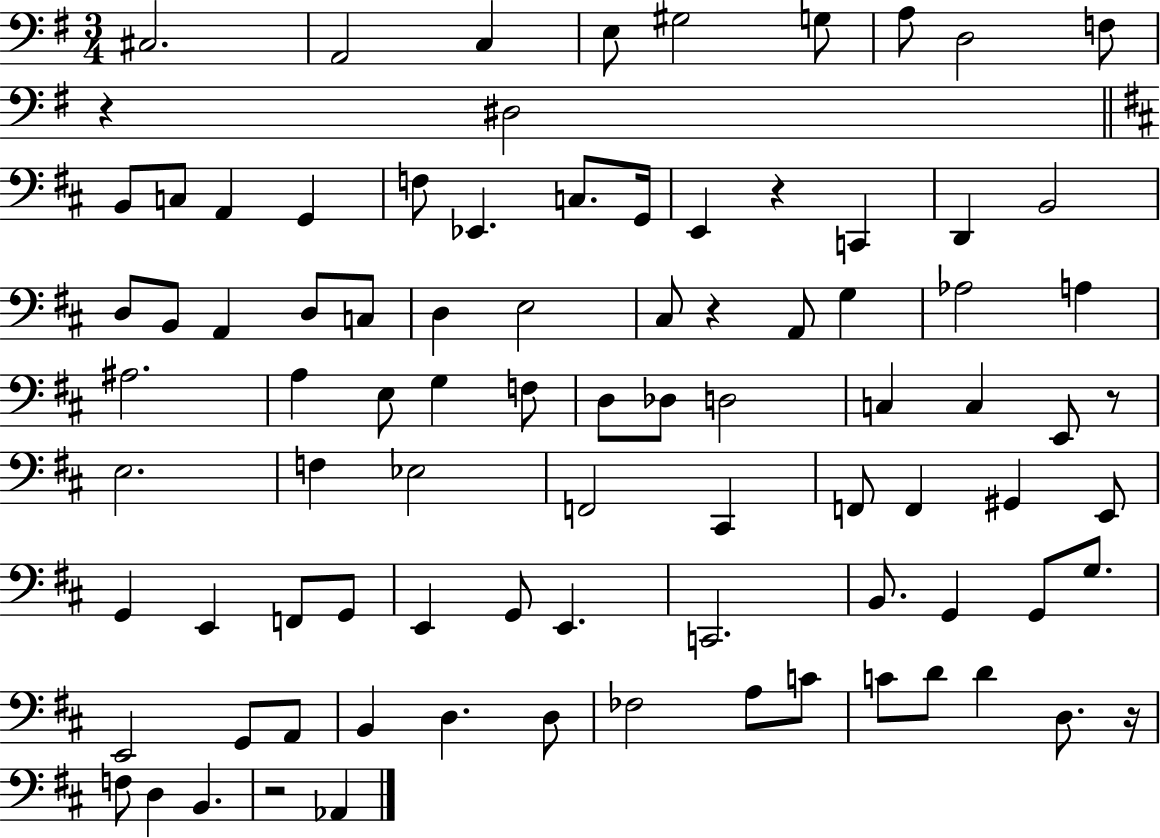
X:1
T:
M:3/4
L:1/8
K:G clef=bass
^C,6 | A,,4 C,2 | E, ^G,4 =G, | A, D,4 =F, |
z2 ^D,4 ||
K:D clef=bass
B,, =C, A,,2 G,,2 | =F, _E,,3 =C,3/2 G,,/2 | E,,2 z2 =C,,2 | D,,2 B,,4 |
D, B,, A,,2 D, =C, | D,2 E,4 | C, z2 A,, G,2 | _A,4 =A,2 |
^A,6 | A,2 E, G,2 =F, | D, _D, =D,4 | =C,2 =C,2 E,, z |
E,6 | =F,2 _E,4 | =F,,4 C,,2 | =F,, =F,,2 ^G,,2 E,, |
G,,2 E,,2 =F,, G,, | E,,2 G,, E,,3 | =C,,6 | B,,3/2 G,,2 G,, G,3/2 |
E,,4 G,, A,, | B,,2 D,3 D, | _F,4 A, =C | =C D D2 D,3/2 z/2 |
=F, D,2 B,,3 | z4 _A,,2 |]